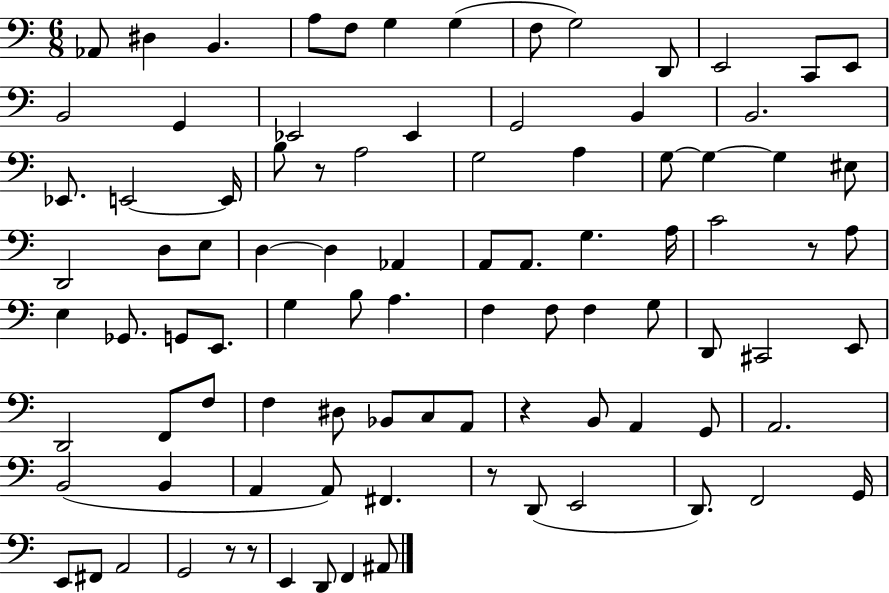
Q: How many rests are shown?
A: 6